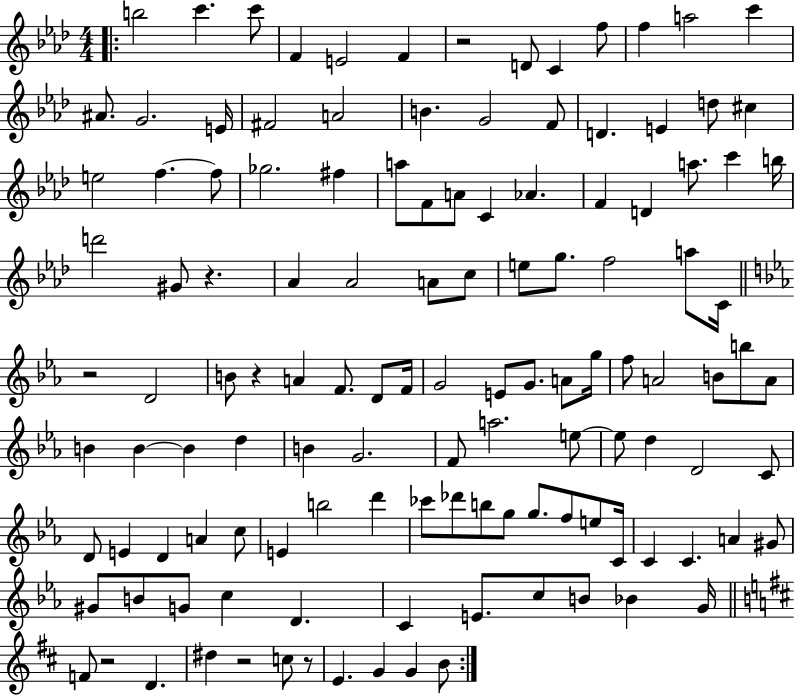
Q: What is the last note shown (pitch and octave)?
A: B4